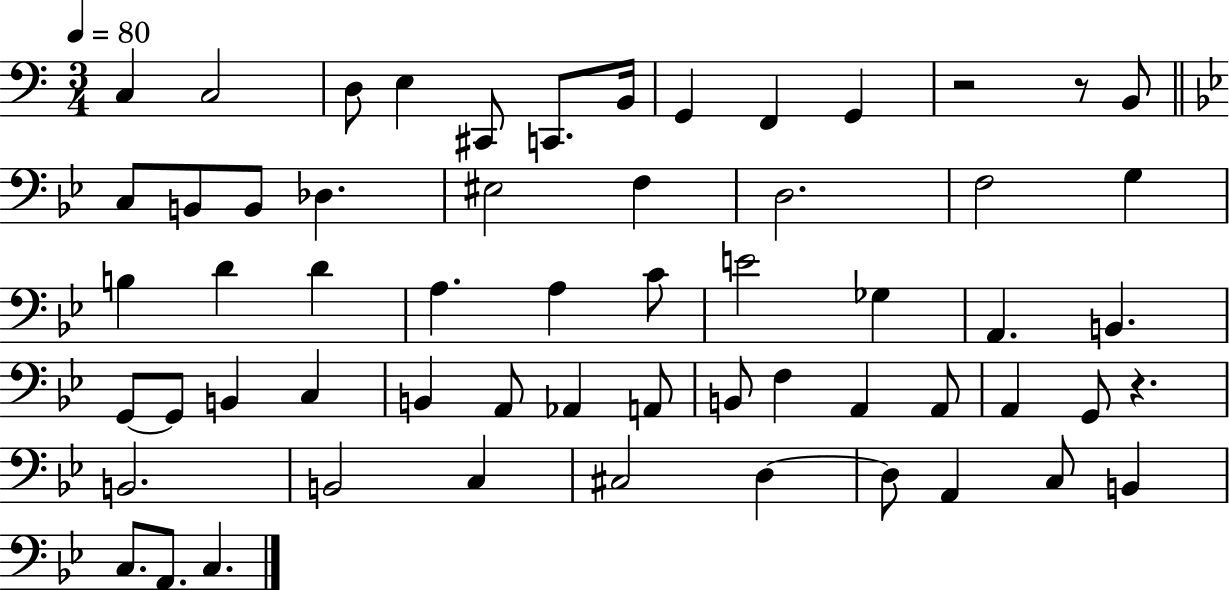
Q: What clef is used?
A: bass